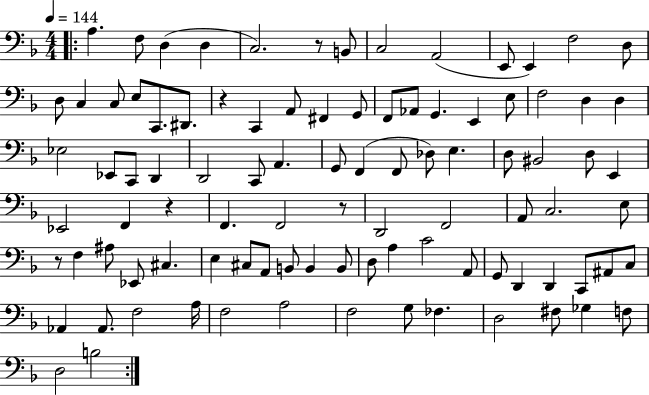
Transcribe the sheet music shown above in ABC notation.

X:1
T:
M:4/4
L:1/8
Q:1/4=144
K:F clef=bass
|: A,3 F, (D,2 D,2 | C,6) z =B,, | C,4 (A,,4 | E,, E,,2) F,4 D, |
D, C,2 C, E, C,,3/2 ^D,,3/2 | z2 C,,2 A,, ^F,,2 G,, | F,, _A,, G,,3 E,,2 E, | F,4 D,2 D,2 |
_E,4 _E,, C,, D,,2 | D,,4 C,, A,,3 | G,, (F,,2 F,, _D,) E,3 | D, ^B,,4 D, E,,2 |
_E,,4 F,,2 z2 | F,,3 F,,4 z | D,,4 F,,4 | A,, C,6 E, |
z F,2 ^A, _E,, ^C,3 | E,2 ^C, A,, =B,, =B,,2 =B,, | D, A,2 C4 A,, | G,, D,,2 D,,2 C,, ^A,, C, |
_A,,2 _A,,3/2 F,4 =A,/2 | F,4 A,4 | F,4 G, _F,3 | D,4 ^F, _G,2 =F, |
D,4 =B,4 :|